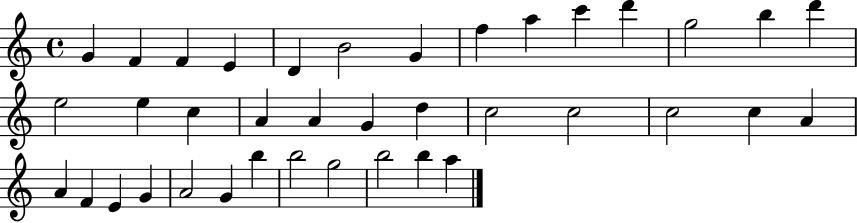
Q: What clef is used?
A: treble